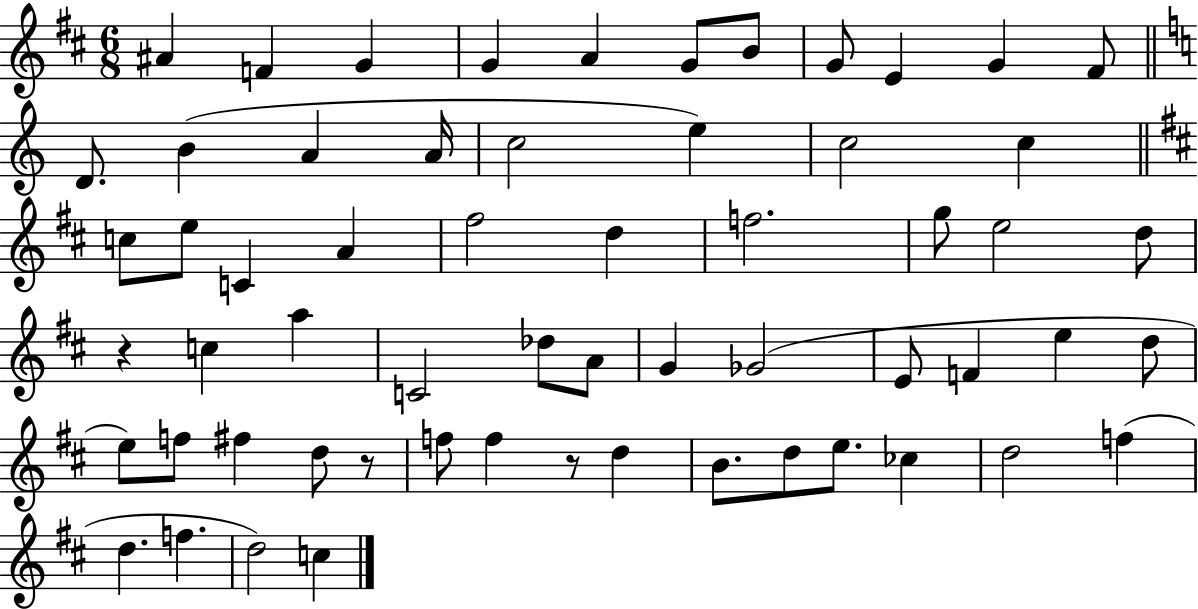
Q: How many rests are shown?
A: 3